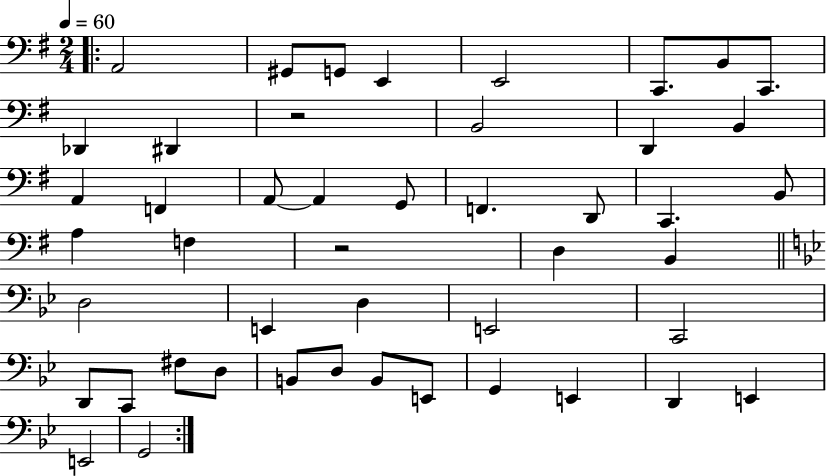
{
  \clef bass
  \numericTimeSignature
  \time 2/4
  \key g \major
  \tempo 4 = 60
  \repeat volta 2 { \bar ".|:" a,2 | gis,8 g,8 e,4 | e,2 | c,8. b,8 c,8. | \break des,4 dis,4 | r2 | b,2 | d,4 b,4 | \break a,4 f,4 | a,8~ a,4 g,8 | f,4. d,8 | c,4. b,8 | \break a4 f4 | r2 | d4 b,4 | \bar "||" \break \key g \minor d2 | e,4 d4 | e,2 | c,2 | \break d,8 c,8 fis8 d8 | b,8 d8 b,8 e,8 | g,4 e,4 | d,4 e,4 | \break e,2 | g,2 | }
}